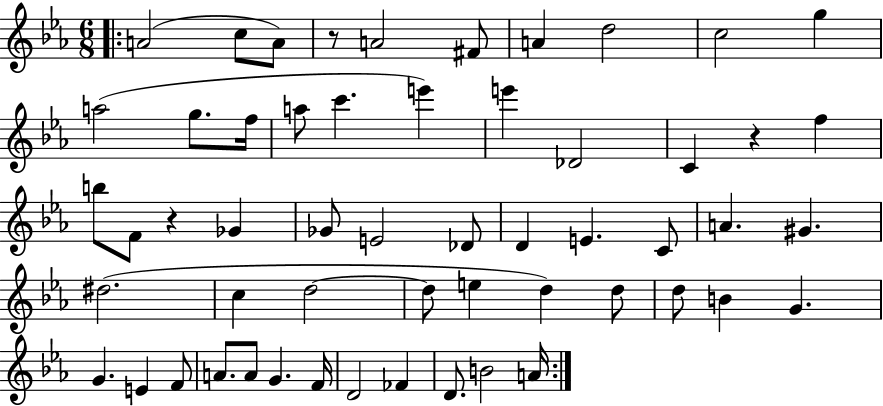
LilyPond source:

{
  \clef treble
  \numericTimeSignature
  \time 6/8
  \key ees \major
  \repeat volta 2 { \bar ".|:" a'2( c''8 a'8) | r8 a'2 fis'8 | a'4 d''2 | c''2 g''4 | \break a''2( g''8. f''16 | a''8 c'''4. e'''4) | e'''4 des'2 | c'4 r4 f''4 | \break b''8 f'8 r4 ges'4 | ges'8 e'2 des'8 | d'4 e'4. c'8 | a'4. gis'4. | \break dis''2.( | c''4 d''2~ | d''8 e''4 d''4) d''8 | d''8 b'4 g'4. | \break g'4. e'4 f'8 | a'8. a'8 g'4. f'16 | d'2 fes'4 | d'8. b'2 a'16 | \break }
}